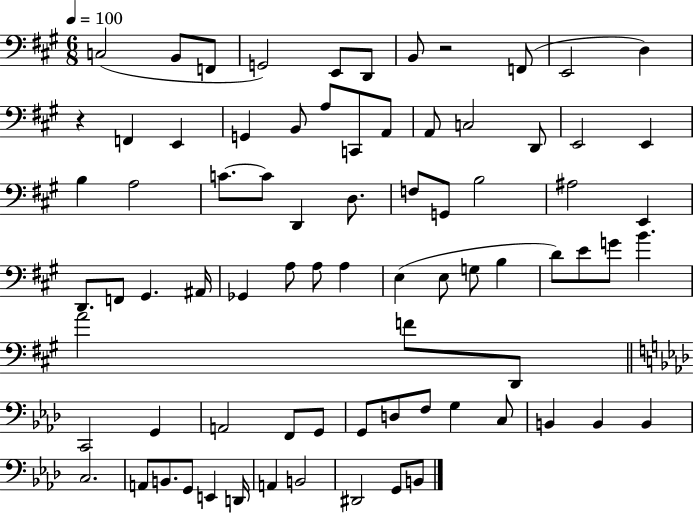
{
  \clef bass
  \numericTimeSignature
  \time 6/8
  \key a \major
  \tempo 4 = 100
  c2( b,8 f,8 | g,2) e,8 d,8 | b,8 r2 f,8( | e,2 d4) | \break r4 f,4 e,4 | g,4 b,8 a8 c,8 a,8 | a,8 c2 d,8 | e,2 e,4 | \break b4 a2 | c'8.~ c'8 d,4 d8. | f8 g,8 b2 | ais2 e,4 | \break d,8. f,8 gis,4. ais,16 | ges,4 a8 a8 a4 | e4( e8 g8 b4 | d'8) e'8 g'8 b'4. | \break a'2 f'8 d,8 | \bar "||" \break \key f \minor c,2 g,4 | a,2 f,8 g,8 | g,8 d8 f8 g4 c8 | b,4 b,4 b,4 | \break c2. | a,8 b,8. g,8 e,4 d,16 | a,4 b,2 | dis,2 g,8 b,8 | \break \bar "|."
}